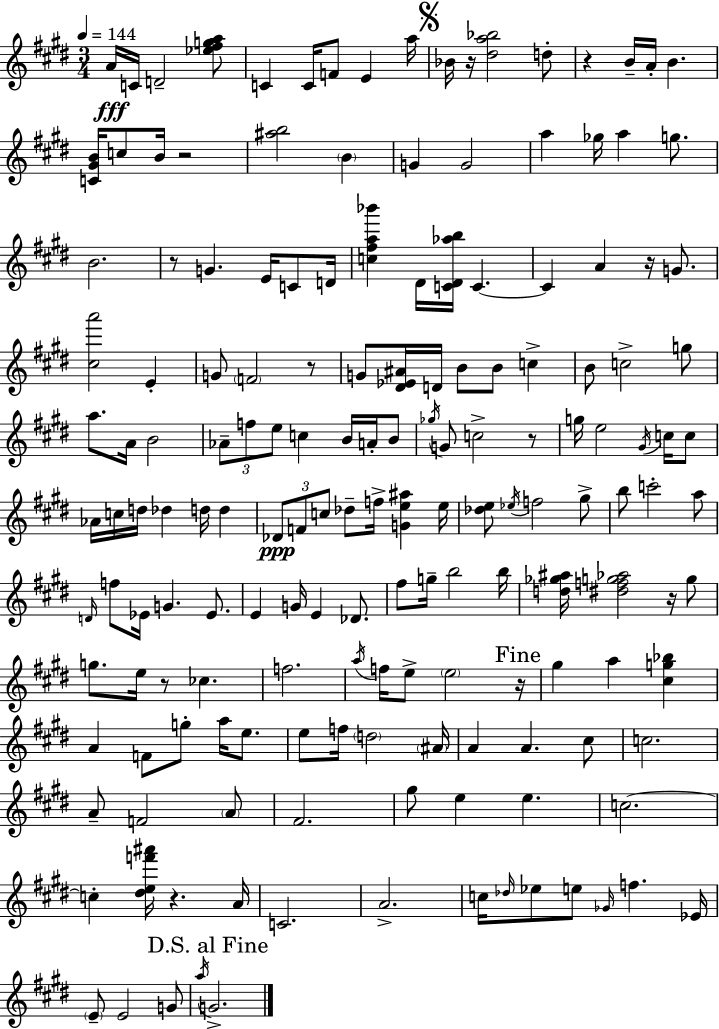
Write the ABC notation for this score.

X:1
T:
M:3/4
L:1/8
Q:1/4=144
K:E
!fff!A/2 =C/2 !tenuto!=D4 [_ef=ga] | =C2 =C/2 =F E2 a/2 !segno!| _B/2 z/2 [da_b]4 .=d | z2 !tenuto!B/2 .A/2 B3 |
[=CGB]/2 =c B/2 z4 | [^ab]4 B2 | =G2 =G4 | a2 _g/2 a2 =g3/2 |
B6 | z =G3 E/2 =C =D/2 | [=cfa_b']2 D/2 [=CD_a=b]/2 =C3- | =C2 A2 z/2 =G3/2 |
[ca']4 .E2 | =G =F4 z | =G [D_E^A]/2 =D/2 B B !accent!=c2 | B !accent!=c4 =g |
a3/2 A/2 B4 | (3!tenuto!_A =f e =c2 B/2 .=A/2 B | {/_g/2} =G !accent!=c4 z | =g/2 e4 {/^G/2} =c/2 =c |
_A/2 =c/2 =d/2 _d2 =d/2 =d2 | (3!ppp!_D =F =c !tenuto!_d !accent!=f/2 [=Ge^a]2 e/2 | [_de] {/_e/2} =f4 !accent!g | b .=c'4 a |
{=D/2} =f _E/2 =G3 _E3/2 | E2 =G/2 E2 _D3/2 | f !tenuto!=g/2 b4 b/2 | [=d_g^a]/2 [^d=f=g_a]4 z/2 =g |
=g3/2 e/2 z _c3 | =f6 | {/a/2} =f/2 !accent!e e4 z/2 "^Fine"| g2 a2 [c=g_b]2 |
A2 =F .=g a/2 e3/2 | e =f/2 =d4 ^A/2 | A2 A3 c | =c6 |
!tenuto!A =F4 A | F6 | g e2 e3 | =c6- |
.=c2 [de=f'^a']/2 z3 =A/2 | =C6 | !accent!A6 | =c/2 {_d/2} _e =e {_G/2} =f3 _E/2 |
!tenuto!E E4 =G | {/a/2} !accent!=G6 "^D.S. al Fine"|]